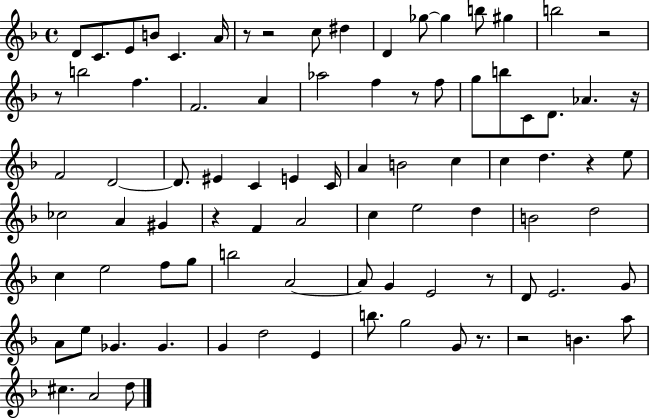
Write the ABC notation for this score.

X:1
T:
M:C
L:1/8
K:F
D C3/2 E =B C3 A/2 | z z4 c ^d2 | D2 _g- _g2 =b ^g2 | =b4 z4 |
z =b4 f3 | F6 A2 | _a4 f2 z f | g =b C D3/2 _A3 z/2 |
F4 D4- | D3/2 ^E2 C2 =E2 C/2 | A2 =B4 c2 | c2 d3 z2 e |
_c4 A2 ^G2 | z2 F2 A4 | c2 e4 d2 | =B4 d4 |
c2 e4 f g | =b4 A4- | A G2 E4 z | D E6 G |
A e _G3 _G3 | G2 d4 E2 | =b3/2 g4 G z3/2 | z4 =B3 a |
^c3 A4 d |]